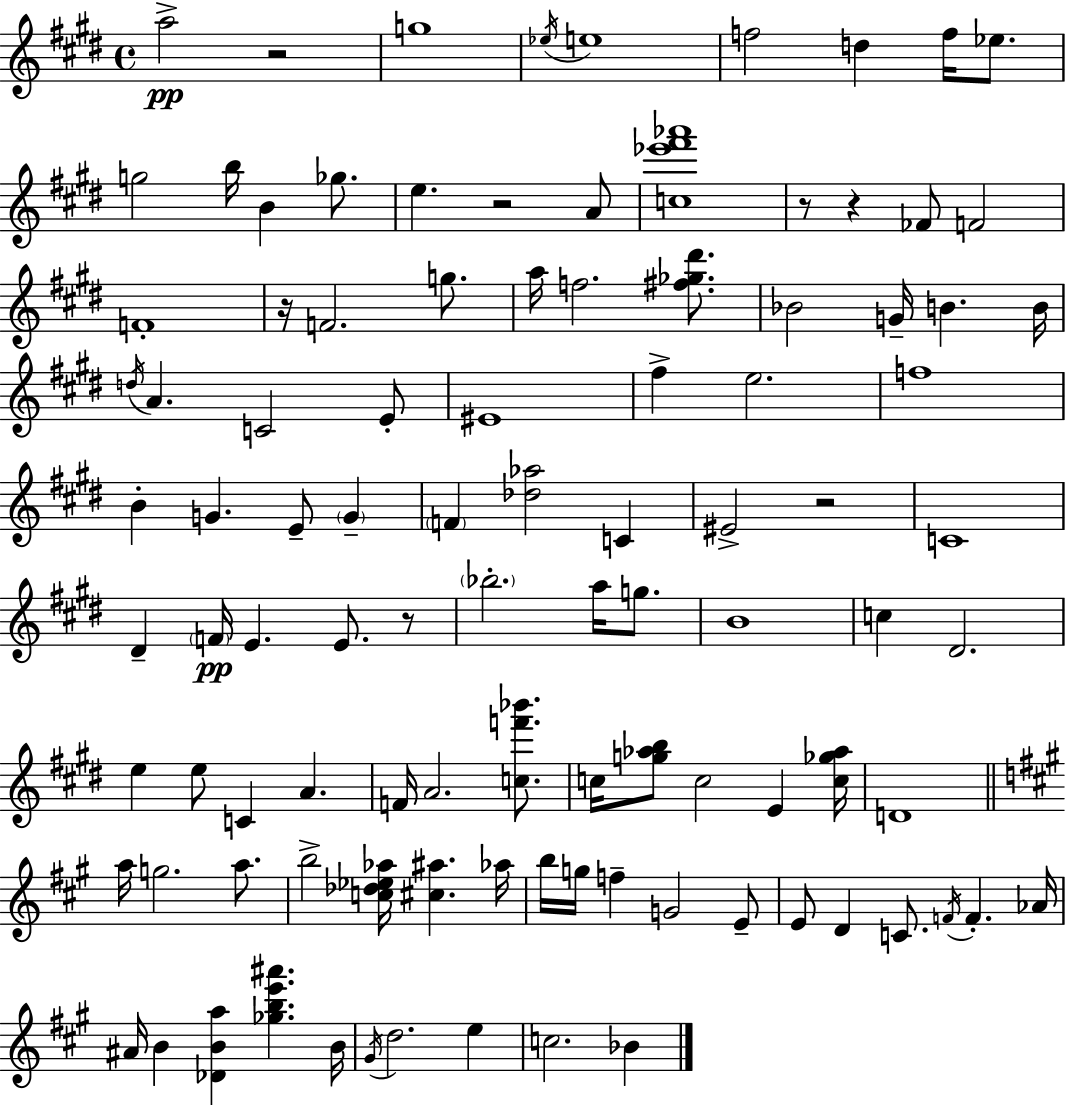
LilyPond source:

{
  \clef treble
  \time 4/4
  \defaultTimeSignature
  \key e \major
  a''2->\pp r2 | g''1 | \acciaccatura { ees''16 } e''1 | f''2 d''4 f''16 ees''8. | \break g''2 b''16 b'4 ges''8. | e''4. r2 a'8 | <c'' ees''' fis''' aes'''>1 | r8 r4 fes'8 f'2 | \break f'1-. | r16 f'2. g''8. | a''16 f''2. <fis'' ges'' dis'''>8. | bes'2 g'16-- b'4. b'16 | \break \acciaccatura { d''16 } a'4. c'2 e'8-. | eis'1 | fis''4-> e''2. | f''1 | \break b'4-. g'4. e'8-- \parenthesize g'4-- | \parenthesize f'4 <des'' aes''>2 c'4 | eis'2-> r2 | c'1 | \break dis'4-- \parenthesize f'16\pp e'4. e'8. r8 | \parenthesize bes''2.-. a''16 g''8. | b'1 | c''4 dis'2. | \break e''4 e''8 c'4 a'4. | f'16 a'2. <c'' f''' bes'''>8. | c''16 <g'' aes'' b''>8 c''2 e'4 <c'' ges'' aes''>16 | d'1 | \break \bar "||" \break \key a \major a''16 g''2. a''8. | b''2-> <c'' des'' ees'' aes''>16 <cis'' ais''>4. aes''16 | b''16 g''16 f''4-- g'2 e'8-- | e'8 d'4 c'8. \acciaccatura { f'16 } f'4.-. aes'16 | \break ais'16 b'4 <des' b' a''>4 <ges'' b'' e''' ais'''>4. b'16 | \acciaccatura { gis'16 } d''2. e''4 | c''2. bes'4 | \bar "|."
}